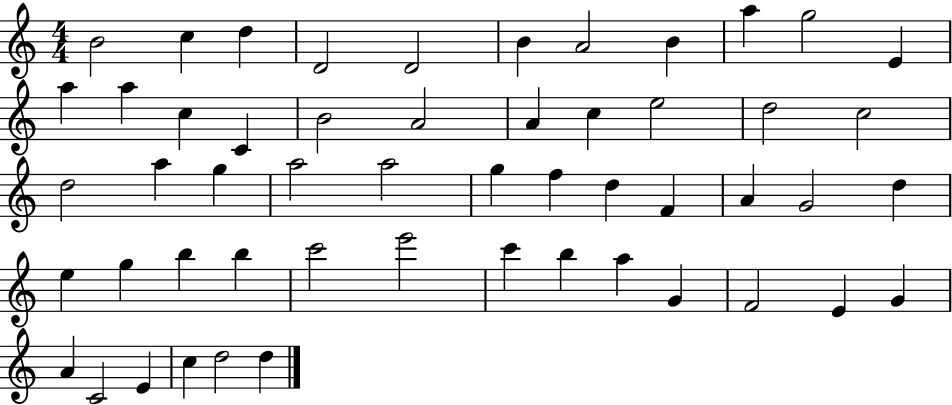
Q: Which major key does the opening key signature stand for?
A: C major